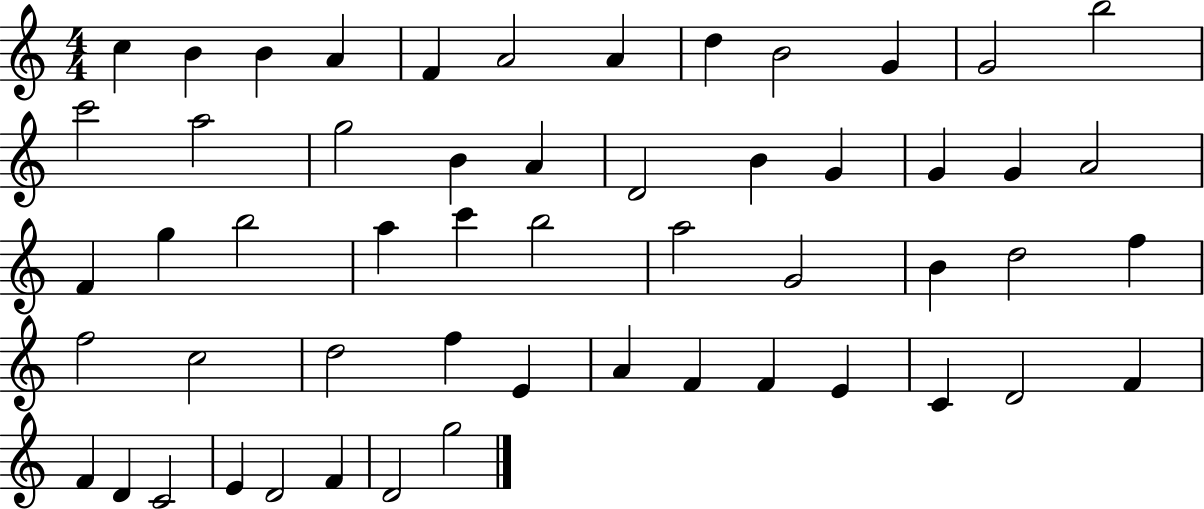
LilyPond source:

{
  \clef treble
  \numericTimeSignature
  \time 4/4
  \key c \major
  c''4 b'4 b'4 a'4 | f'4 a'2 a'4 | d''4 b'2 g'4 | g'2 b''2 | \break c'''2 a''2 | g''2 b'4 a'4 | d'2 b'4 g'4 | g'4 g'4 a'2 | \break f'4 g''4 b''2 | a''4 c'''4 b''2 | a''2 g'2 | b'4 d''2 f''4 | \break f''2 c''2 | d''2 f''4 e'4 | a'4 f'4 f'4 e'4 | c'4 d'2 f'4 | \break f'4 d'4 c'2 | e'4 d'2 f'4 | d'2 g''2 | \bar "|."
}